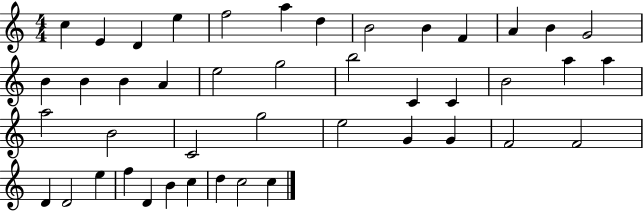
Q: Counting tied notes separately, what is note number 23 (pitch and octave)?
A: B4